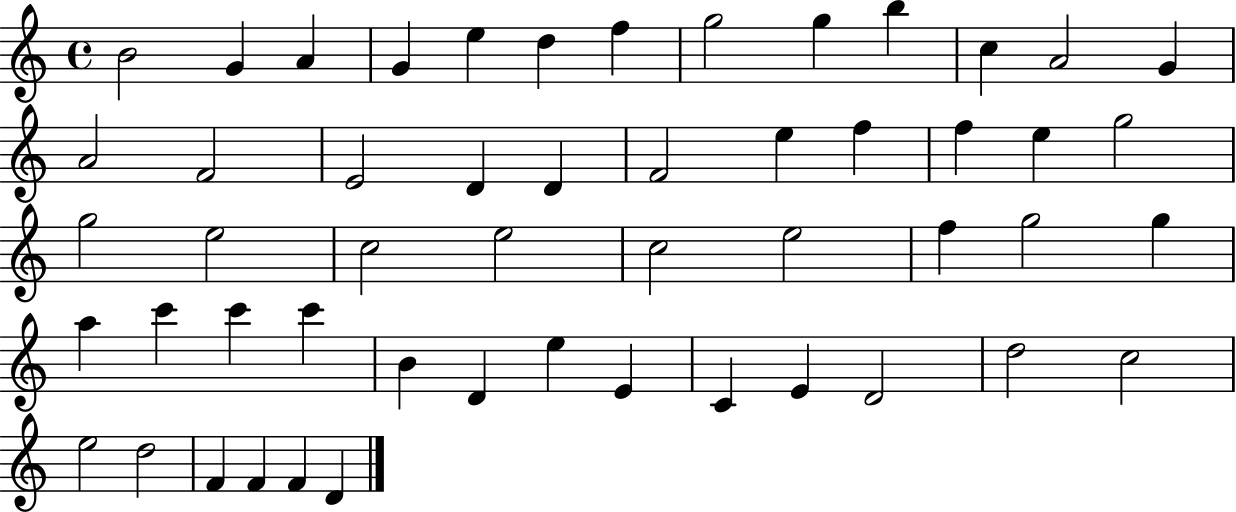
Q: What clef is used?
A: treble